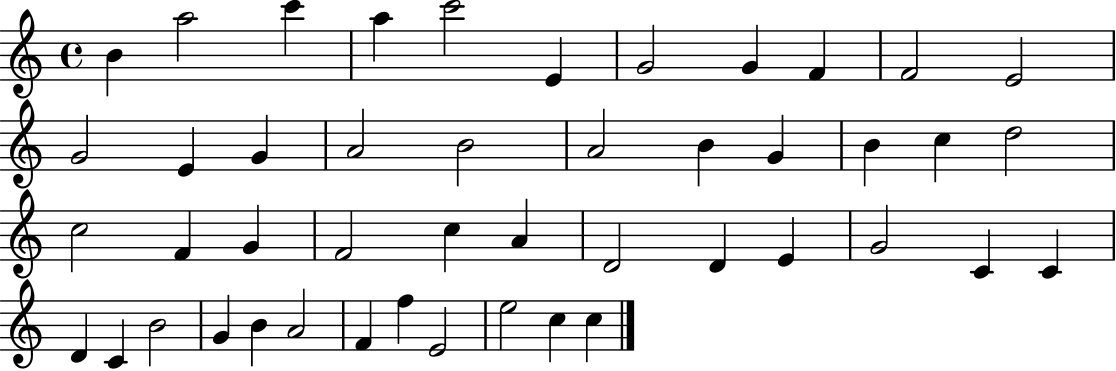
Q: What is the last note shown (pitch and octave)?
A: C5